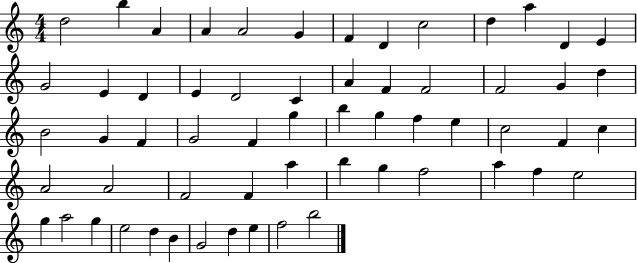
D5/h B5/q A4/q A4/q A4/h G4/q F4/q D4/q C5/h D5/q A5/q D4/q E4/q G4/h E4/q D4/q E4/q D4/h C4/q A4/q F4/q F4/h F4/h G4/q D5/q B4/h G4/q F4/q G4/h F4/q G5/q B5/q G5/q F5/q E5/q C5/h F4/q C5/q A4/h A4/h F4/h F4/q A5/q B5/q G5/q F5/h A5/q F5/q E5/h G5/q A5/h G5/q E5/h D5/q B4/q G4/h D5/q E5/q F5/h B5/h